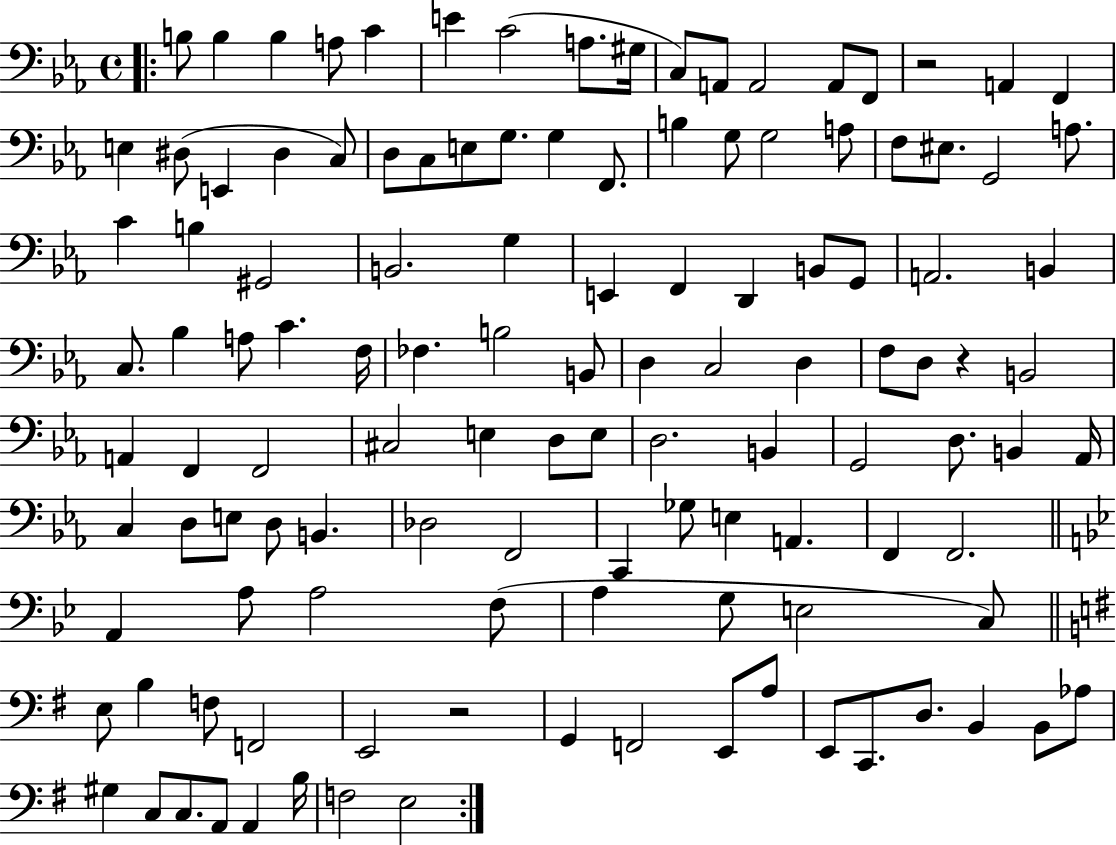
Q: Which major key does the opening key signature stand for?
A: Eb major